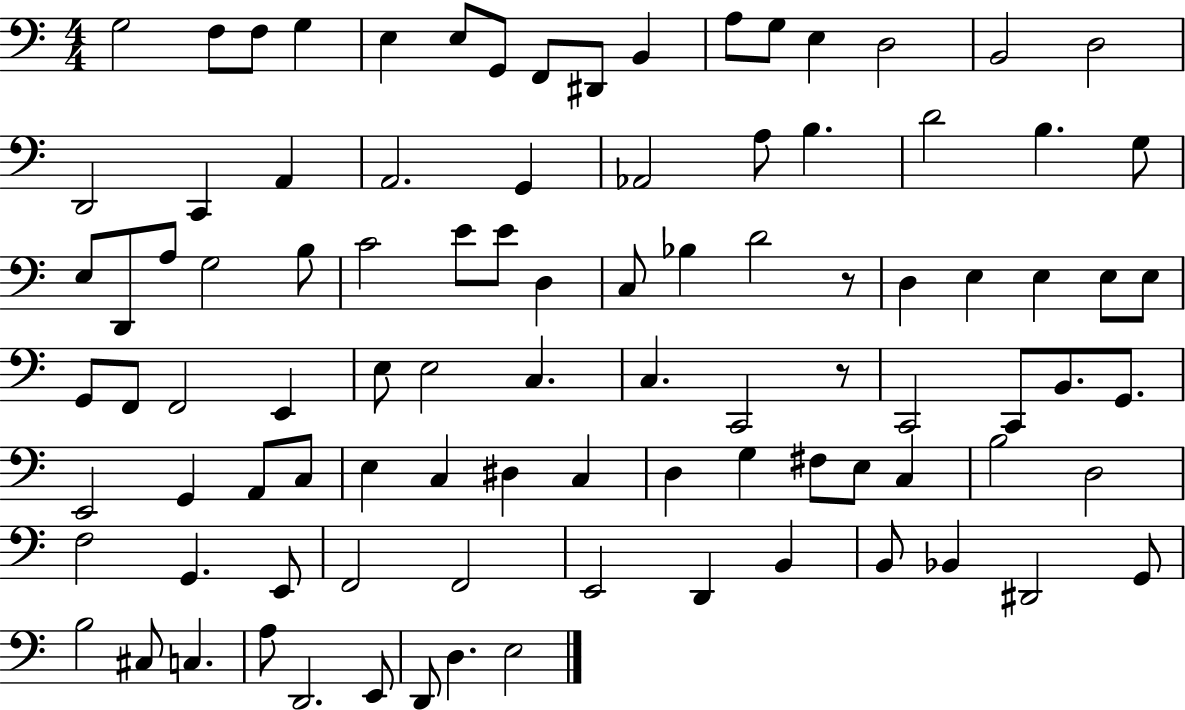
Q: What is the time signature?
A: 4/4